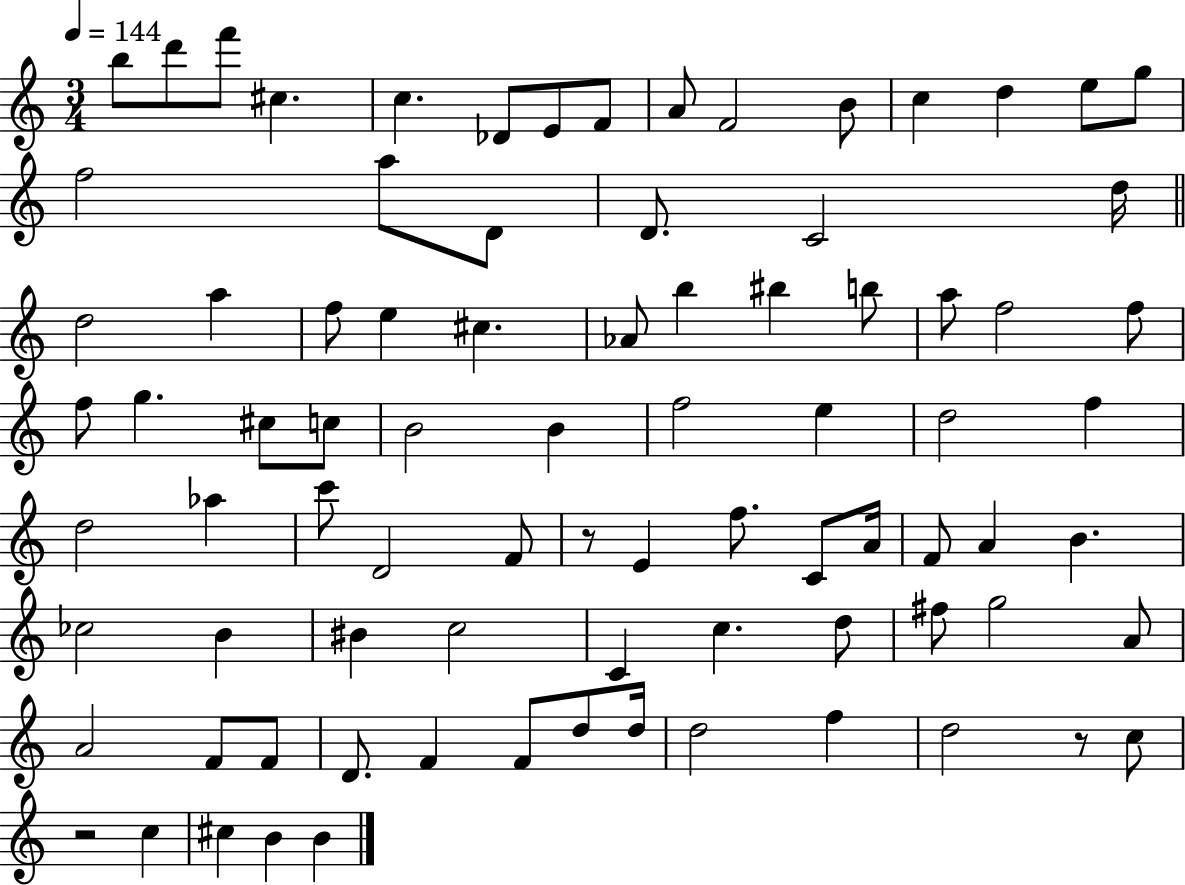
X:1
T:
M:3/4
L:1/8
Q:1/4=144
K:C
b d' f' ^c3 | c3 _D E F | A F4 B | c2 d2 e g |
f4 a D | D3/2 C4 d/2 ||
K:C
d4 a2 | f e2 ^c3 | _A b2 ^b2 =b | a f4 f |
f g3 ^c =c | B4 B2 | f4 e2 | d4 f2 |
d4 _a2 | c' D4 F | z E2 f3/2 C A/2 | F A2 B3 |
_c4 B2 | ^B2 c4 | C2 c3 d | ^f g4 A |
A4 F F | D3/2 F2 F d d/2 | d4 f2 | d4 z c |
z4 c2 | ^c2 B2 B2 |]